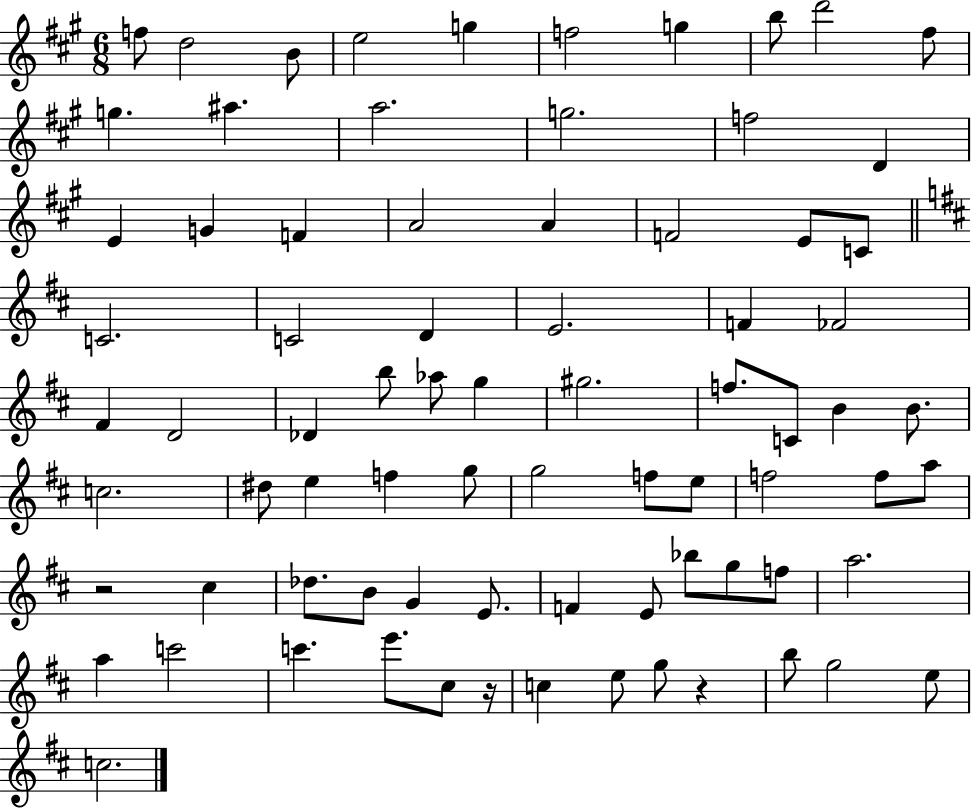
F5/e D5/h B4/e E5/h G5/q F5/h G5/q B5/e D6/h F#5/e G5/q. A#5/q. A5/h. G5/h. F5/h D4/q E4/q G4/q F4/q A4/h A4/q F4/h E4/e C4/e C4/h. C4/h D4/q E4/h. F4/q Fb4/h F#4/q D4/h Db4/q B5/e Ab5/e G5/q G#5/h. F5/e. C4/e B4/q B4/e. C5/h. D#5/e E5/q F5/q G5/e G5/h F5/e E5/e F5/h F5/e A5/e R/h C#5/q Db5/e. B4/e G4/q E4/e. F4/q E4/e Bb5/e G5/e F5/e A5/h. A5/q C6/h C6/q. E6/e. C#5/e R/s C5/q E5/e G5/e R/q B5/e G5/h E5/e C5/h.